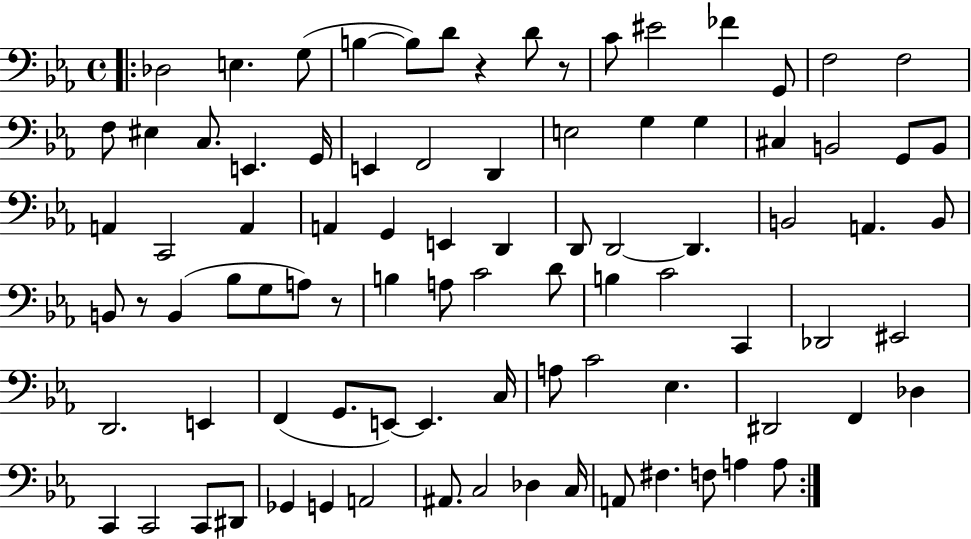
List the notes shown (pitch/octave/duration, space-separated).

Db3/h E3/q. G3/e B3/q B3/e D4/e R/q D4/e R/e C4/e E#4/h Fb4/q G2/e F3/h F3/h F3/e E#3/q C3/e. E2/q. G2/s E2/q F2/h D2/q E3/h G3/q G3/q C#3/q B2/h G2/e B2/e A2/q C2/h A2/q A2/q G2/q E2/q D2/q D2/e D2/h D2/q. B2/h A2/q. B2/e B2/e R/e B2/q Bb3/e G3/e A3/e R/e B3/q A3/e C4/h D4/e B3/q C4/h C2/q Db2/h E#2/h D2/h. E2/q F2/q G2/e. E2/e E2/q. C3/s A3/e C4/h Eb3/q. D#2/h F2/q Db3/q C2/q C2/h C2/e D#2/e Gb2/q G2/q A2/h A#2/e. C3/h Db3/q C3/s A2/e F#3/q. F3/e A3/q A3/e